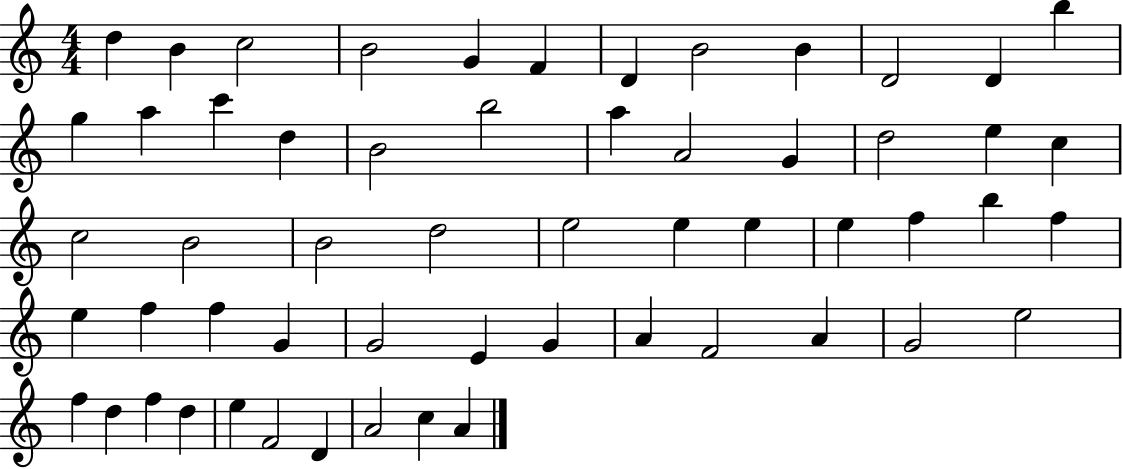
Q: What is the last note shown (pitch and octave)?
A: A4